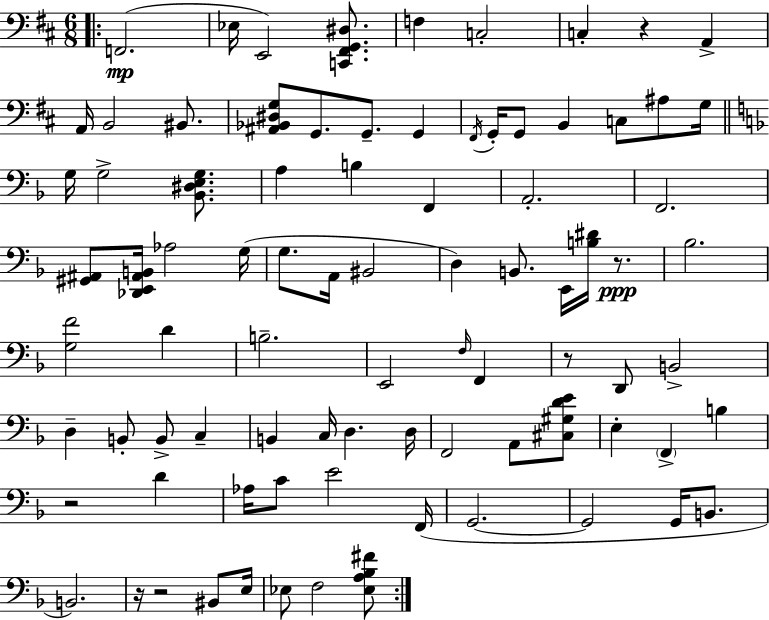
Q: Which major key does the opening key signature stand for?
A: D major